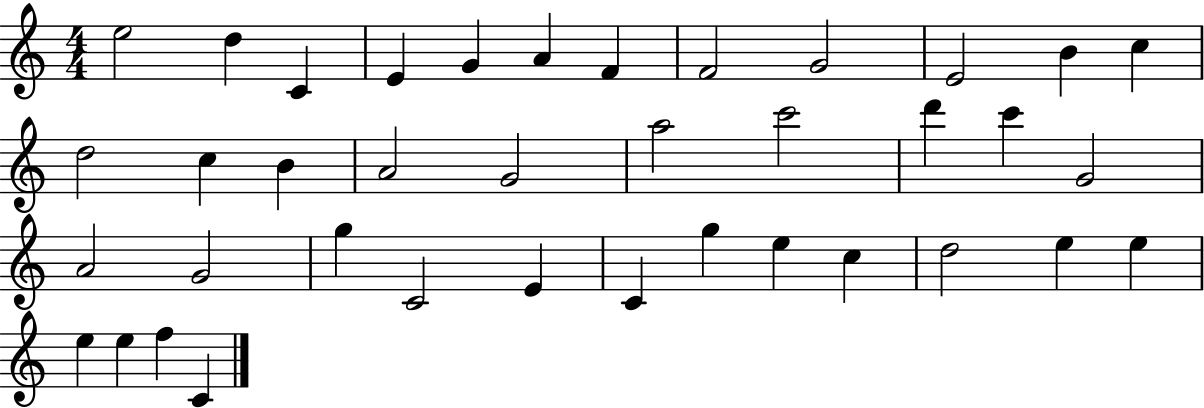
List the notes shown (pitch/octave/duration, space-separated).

E5/h D5/q C4/q E4/q G4/q A4/q F4/q F4/h G4/h E4/h B4/q C5/q D5/h C5/q B4/q A4/h G4/h A5/h C6/h D6/q C6/q G4/h A4/h G4/h G5/q C4/h E4/q C4/q G5/q E5/q C5/q D5/h E5/q E5/q E5/q E5/q F5/q C4/q